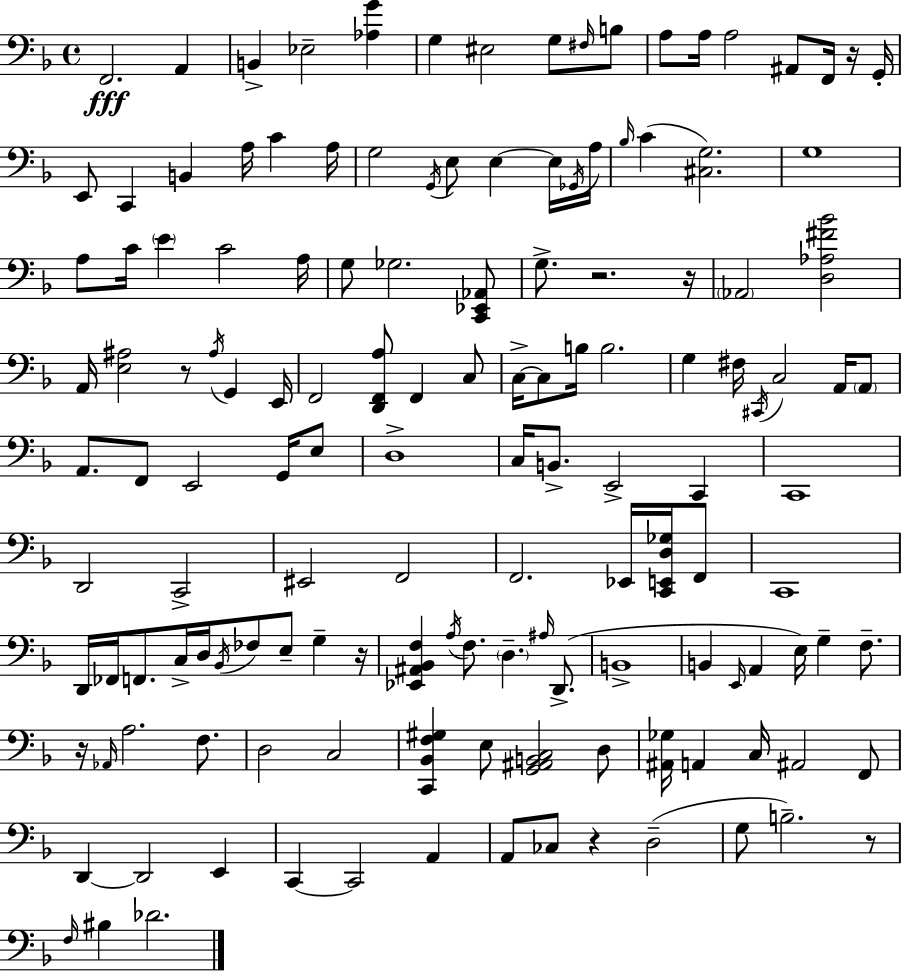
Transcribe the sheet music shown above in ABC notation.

X:1
T:
M:C
L:1/8
K:Dm clef=bass
!fff!F,,6 A,,2 | !accent!=B,,2 !tenuto!_E,4 [_A,G]2 | G,2 ^E,4 G, {^F,/2} =B, | A, A,/2 A,4 ^A,, F,,/2 z/2 .G,,/2 |
E,, C,,2 =B,,2 A,/2 C2 A,/2 | G,4 {/G,,/2} E, E,2- E,/2 {/_G,,/2} A,/2 | {B,/2} (C2 [^C,G,]6) | G,8 |
A, C/2 E2 C4 A,/2 | G, _G,6 [C,,_E,,_A,,] | !accent!G,3/2 z6 z/2 | _A,,4 [D,_A,^FB]4 |
A,,/2 [E,^A,]4 z {/^A,/2} G,,2 E,,/2 | F,,4 [D,,F,,A,] F,,2 C, | !accent!C,/2- C, =B,/2 =B,6 | G,2 ^F,/2 {/^C,,/2} =C,4 A,,/2 A,, |
A,,3/2 F,, E,,4 G,,/2 E, | !accent!D,8 | C,/2 !accent!=B,,3/2 !accent!E,,4 C,,2 | C,,8 |
D,,4 !accent!C,,4 | ^E,,4 F,,4 | F,,6 _E,,/2 [C,,=E,,D,_G,]/2 F,, | C,,8 |
D,,/2 _F,,/2 =F,,3/2 !accent!C,/2 D,/2 {/B,,/2} _F, !tenuto!E, !tenuto!G,2 z/2 | [_E,,^A,,B,,F,]2 {/=A,/2} F,3/2 !tenuto!D,3 {^A,/2} (!accent!D,,3/2 | !accent!=B,,8 | =B,,2 {E,,/2} A,,2 E,/2) !tenuto!G,2 !tenuto!F,3/2 |
z/2 {_A,,/2} =A,6 F,3/2 | D,4 C,4 | [C,,B,,F,^G,]2 E, [=G,,^A,,=B,,C,]4 D, | [^A,,_G,]/2 =A,,2 C,/2 ^A,,4 F,, |
D,,2- D,,4 E,,2 | C,,2- C,,4 A,,2 | A,, _C, z2 (!tenuto!D,4 | G, !tenuto!=B,6) z |
{F,/2} ^B,2 _D6 |]